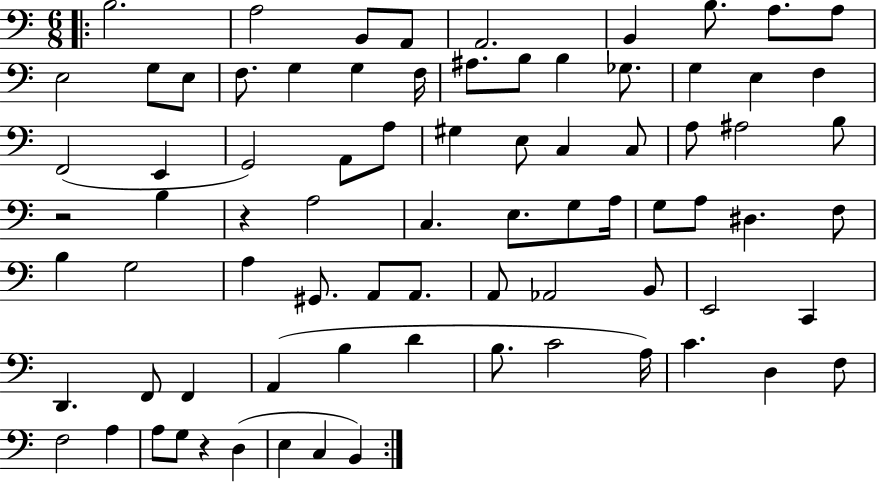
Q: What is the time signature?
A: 6/8